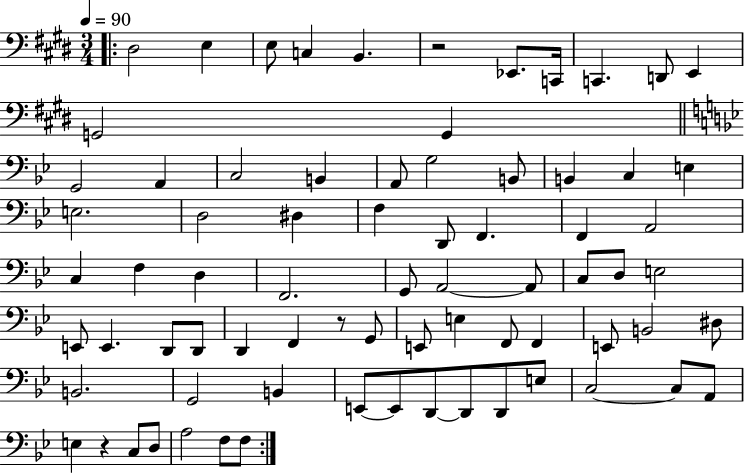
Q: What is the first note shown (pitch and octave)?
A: D#3